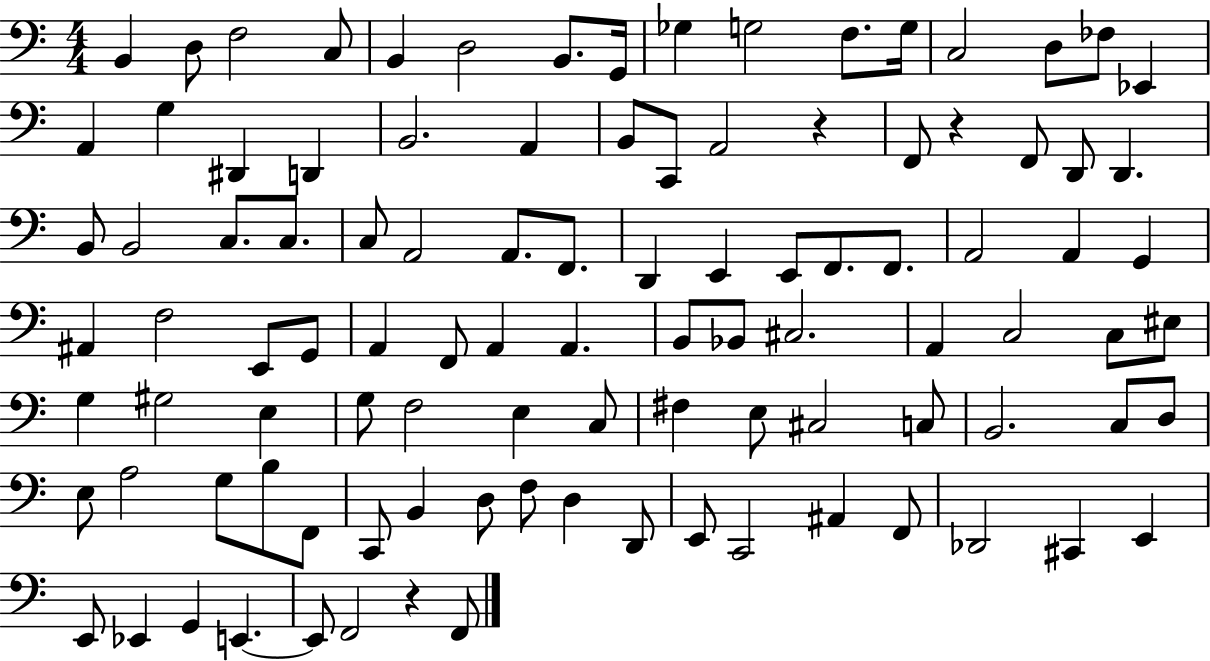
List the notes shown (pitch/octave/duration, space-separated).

B2/q D3/e F3/h C3/e B2/q D3/h B2/e. G2/s Gb3/q G3/h F3/e. G3/s C3/h D3/e Fb3/e Eb2/q A2/q G3/q D#2/q D2/q B2/h. A2/q B2/e C2/e A2/h R/q F2/e R/q F2/e D2/e D2/q. B2/e B2/h C3/e. C3/e. C3/e A2/h A2/e. F2/e. D2/q E2/q E2/e F2/e. F2/e. A2/h A2/q G2/q A#2/q F3/h E2/e G2/e A2/q F2/e A2/q A2/q. B2/e Bb2/e C#3/h. A2/q C3/h C3/e E#3/e G3/q G#3/h E3/q G3/e F3/h E3/q C3/e F#3/q E3/e C#3/h C3/e B2/h. C3/e D3/e E3/e A3/h G3/e B3/e F2/e C2/e B2/q D3/e F3/e D3/q D2/e E2/e C2/h A#2/q F2/e Db2/h C#2/q E2/q E2/e Eb2/q G2/q E2/q. E2/e F2/h R/q F2/e